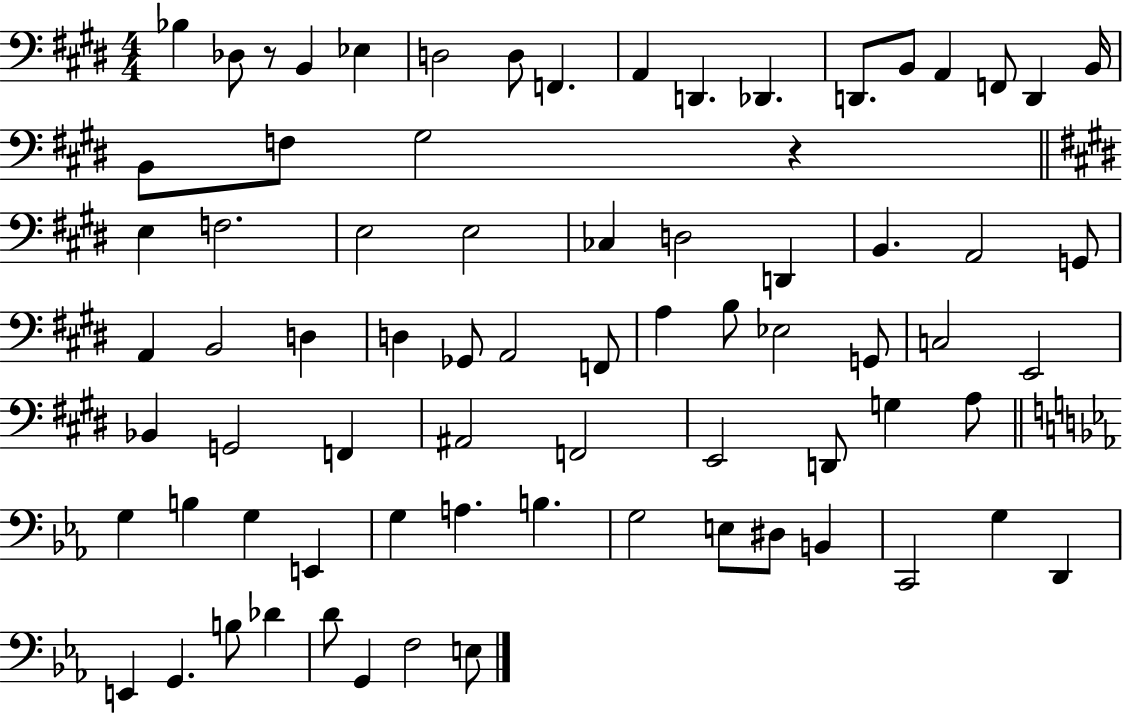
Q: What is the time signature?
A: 4/4